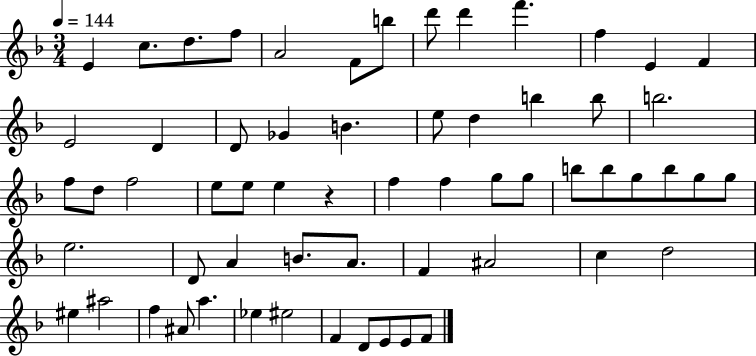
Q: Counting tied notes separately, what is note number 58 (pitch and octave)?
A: E4